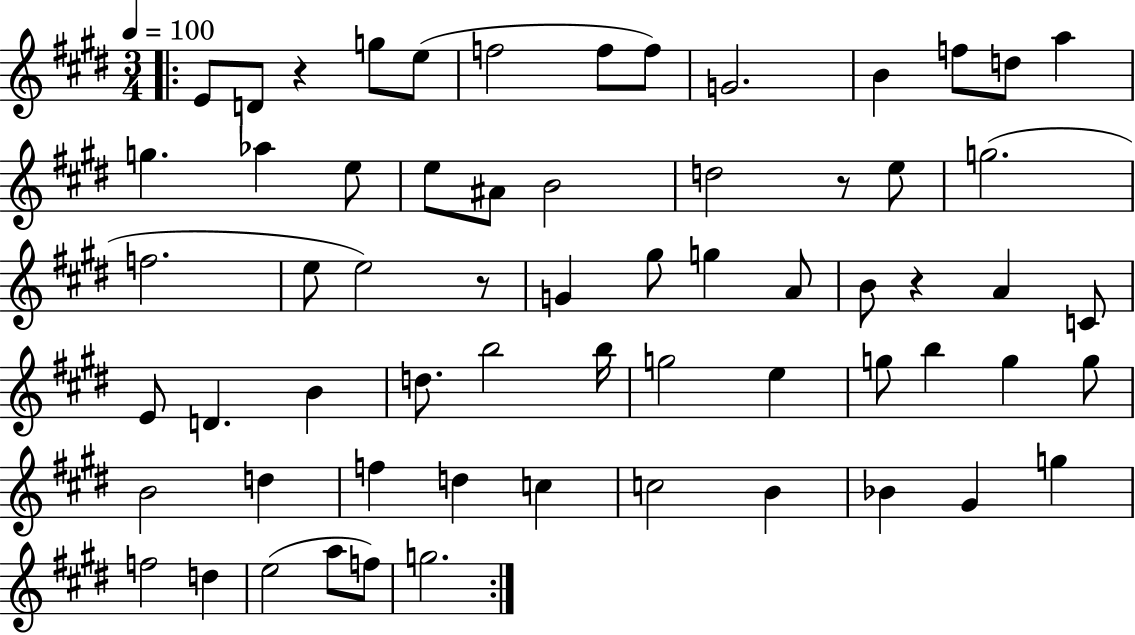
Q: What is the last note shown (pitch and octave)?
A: G5